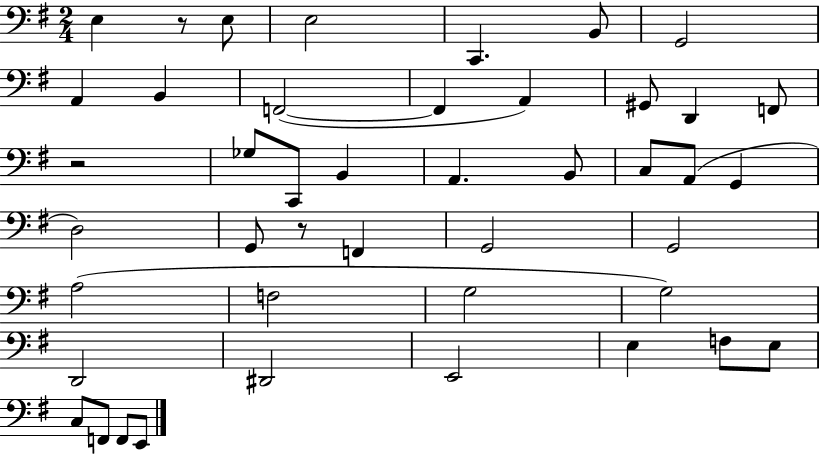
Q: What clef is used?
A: bass